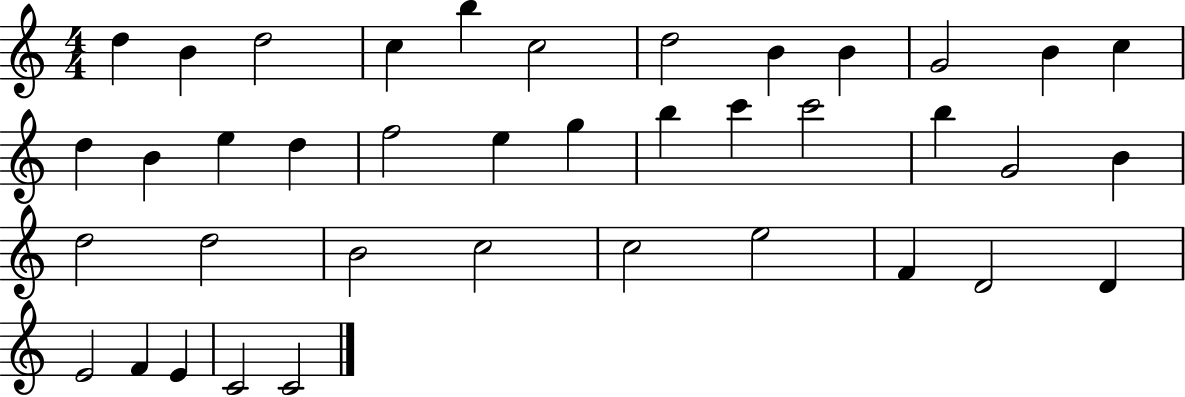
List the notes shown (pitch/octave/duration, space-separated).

D5/q B4/q D5/h C5/q B5/q C5/h D5/h B4/q B4/q G4/h B4/q C5/q D5/q B4/q E5/q D5/q F5/h E5/q G5/q B5/q C6/q C6/h B5/q G4/h B4/q D5/h D5/h B4/h C5/h C5/h E5/h F4/q D4/h D4/q E4/h F4/q E4/q C4/h C4/h